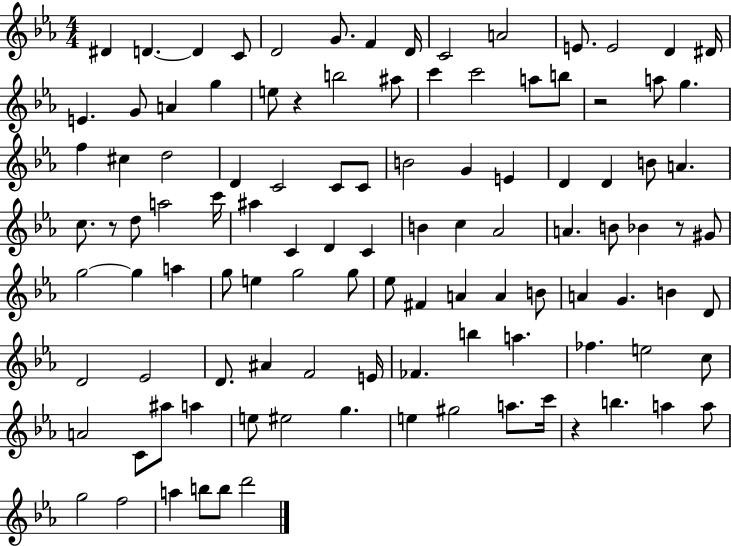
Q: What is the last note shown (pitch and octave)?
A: D6